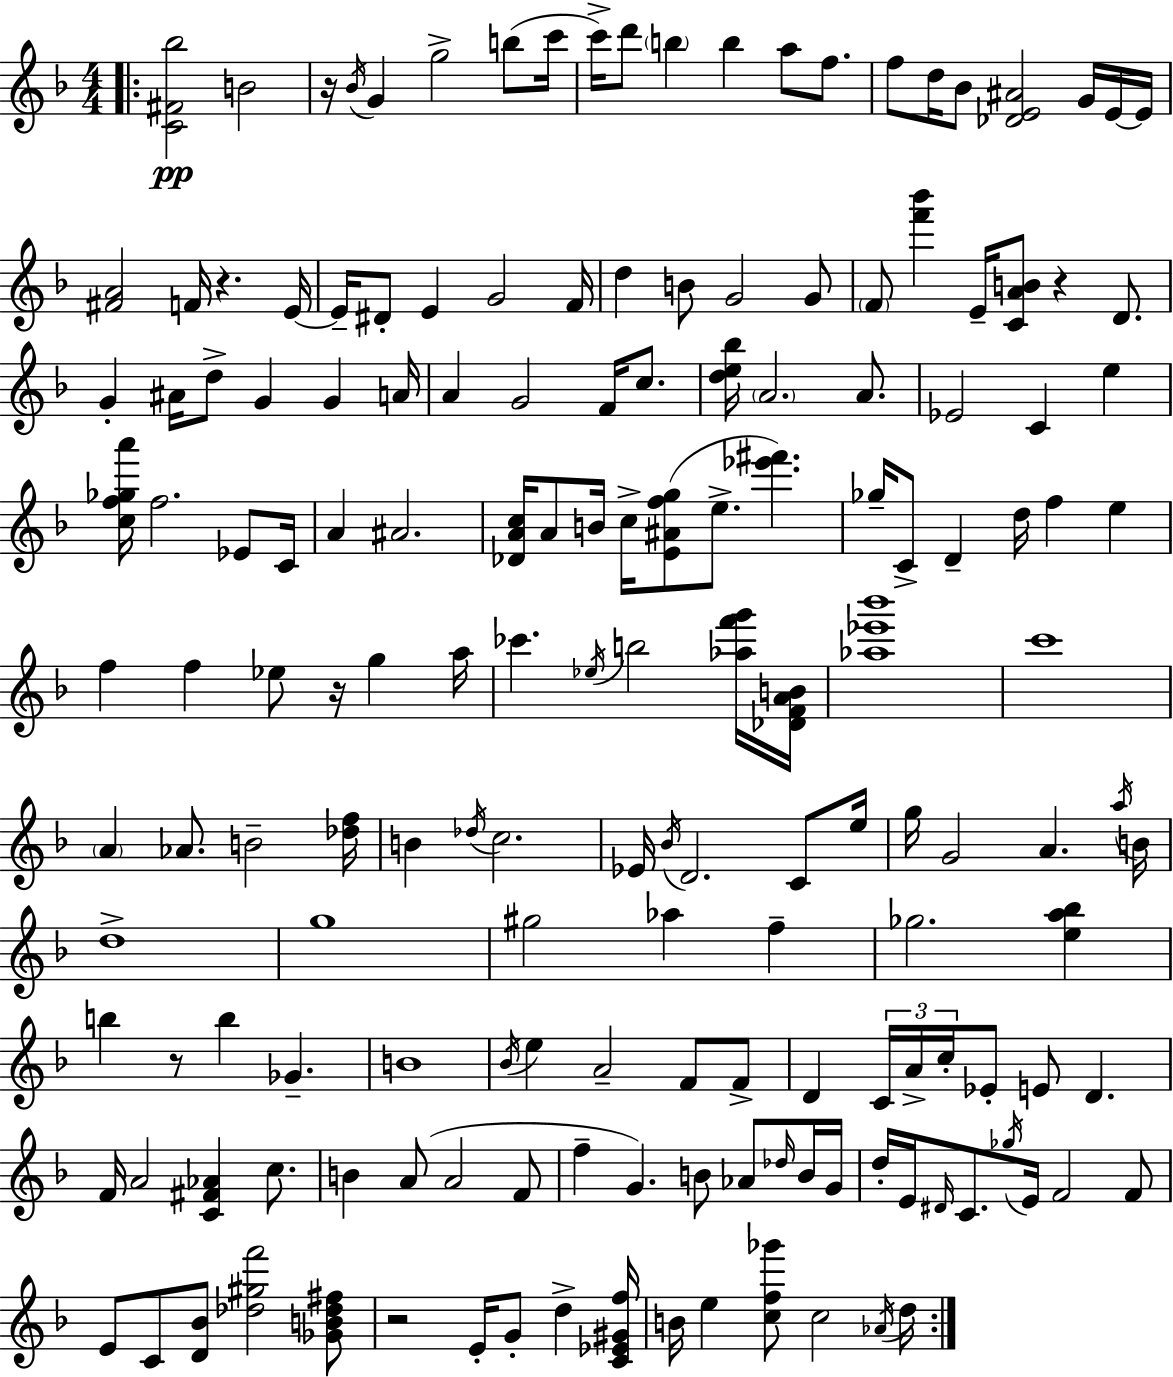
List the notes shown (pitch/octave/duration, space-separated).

[C4,F#4,Bb5]/h B4/h R/s {Bb4/s} G4/q G5/h B5/e C6/s C6/s D6/e B5/q B5/q A5/e F5/e. F5/e D5/s Bb4/e [Db4,E4,A#4]/h G4/s E4/s E4/s [F#4,A4]/h F4/s R/q. E4/s E4/s D#4/e E4/q G4/h F4/s D5/q B4/e G4/h G4/e F4/e [F6,Bb6]/q E4/s [C4,A4,B4]/e R/q D4/e. G4/q A#4/s D5/e G4/q G4/q A4/s A4/q G4/h F4/s C5/e. [D5,E5,Bb5]/s A4/h. A4/e. Eb4/h C4/q E5/q [C5,F5,Gb5,A6]/s F5/h. Eb4/e C4/s A4/q A#4/h. [Db4,A4,C5]/s A4/e B4/s C5/s [E4,A#4,F5,G5]/e E5/e. [Eb6,F#6]/q. Gb5/s C4/e D4/q D5/s F5/q E5/q F5/q F5/q Eb5/e R/s G5/q A5/s Cb6/q. {Eb5/s} B5/h [Ab5,F6,G6]/s [Db4,F4,A4,B4]/s [Ab5,Eb6,Bb6]/w C6/w A4/q Ab4/e. B4/h [Db5,F5]/s B4/q {Db5/s} C5/h. Eb4/s {Bb4/s} D4/h. C4/e E5/s G5/s G4/h A4/q. {A5/s} B4/s D5/w G5/w G#5/h Ab5/q F5/q Gb5/h. [E5,A5,Bb5]/q B5/q R/e B5/q Gb4/q. B4/w {Bb4/s} E5/q A4/h F4/e F4/e D4/q 3(C4/s A4/s C5/s) Eb4/e E4/e D4/q. F4/s A4/h [C4,F#4,Ab4]/q C5/e. B4/q A4/e A4/h F4/e F5/q G4/q. B4/e Ab4/e {Db5/s} B4/s G4/s D5/s E4/s {D#4/s} C4/e. {Gb5/s} E4/s F4/h F4/e E4/e C4/e [D4,Bb4]/e [Db5,G#5,F6]/h [Gb4,B4,Db5,F#5]/e R/h E4/s G4/e D5/q [C4,Eb4,G#4,F5]/s B4/s E5/q [C5,F5,Gb6]/e C5/h {Ab4/s} D5/s